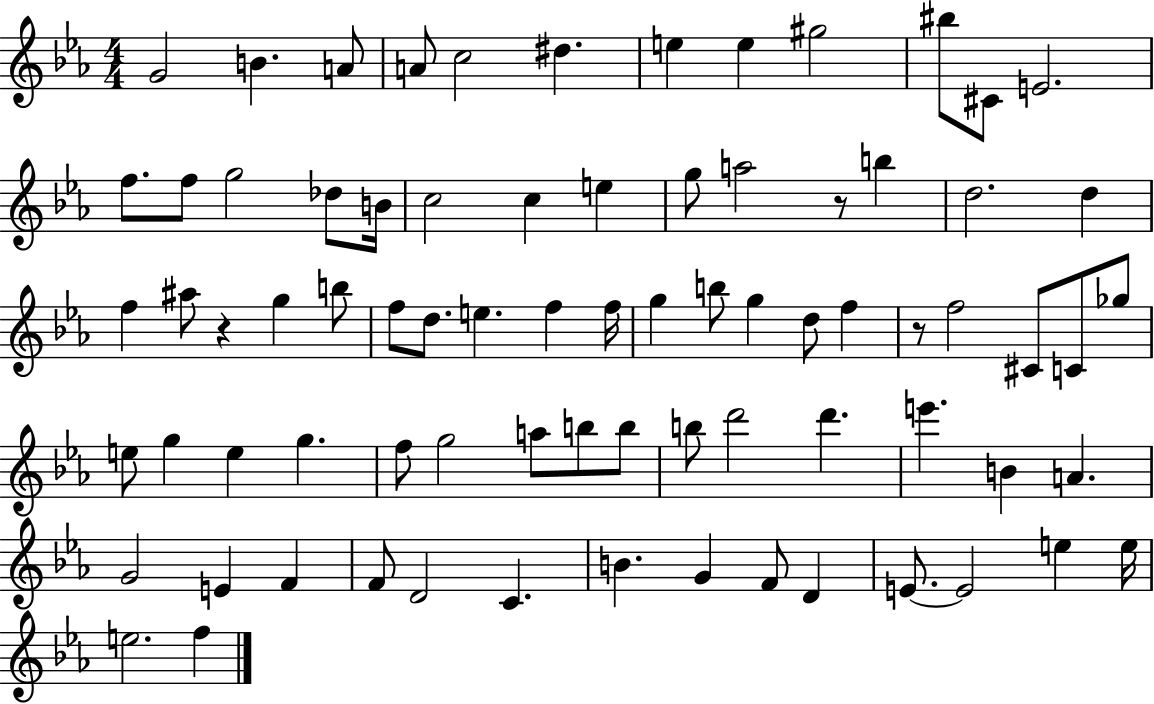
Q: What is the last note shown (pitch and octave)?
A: F5